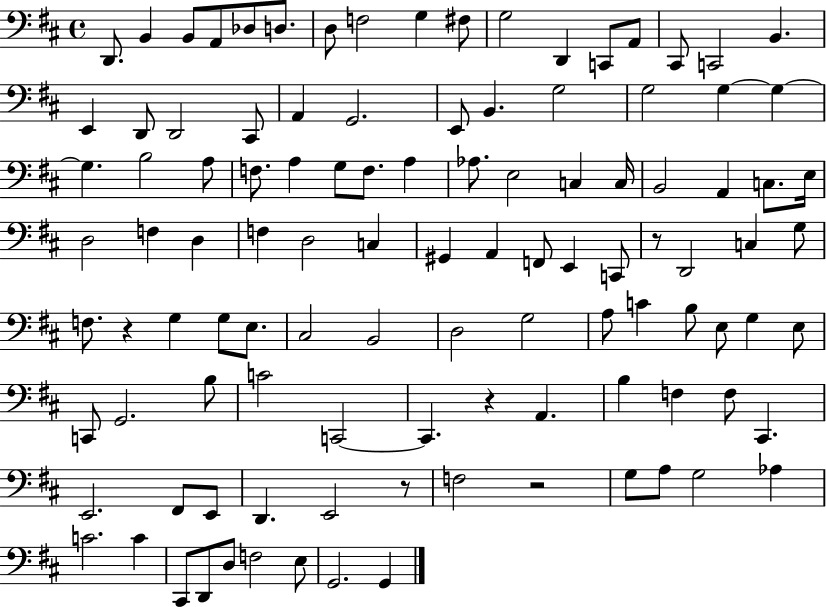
D2/e. B2/q B2/e A2/e Db3/e D3/e. D3/e F3/h G3/q F#3/e G3/h D2/q C2/e A2/e C#2/e C2/h B2/q. E2/q D2/e D2/h C#2/e A2/q G2/h. E2/e B2/q. G3/h G3/h G3/q G3/q G3/q. B3/h A3/e F3/e. A3/q G3/e F3/e. A3/q Ab3/e. E3/h C3/q C3/s B2/h A2/q C3/e. E3/s D3/h F3/q D3/q F3/q D3/h C3/q G#2/q A2/q F2/e E2/q C2/e R/e D2/h C3/q G3/e F3/e. R/q G3/q G3/e E3/e. C#3/h B2/h D3/h G3/h A3/e C4/q B3/e E3/e G3/q E3/e C2/e G2/h. B3/e C4/h C2/h C2/q. R/q A2/q. B3/q F3/q F3/e C#2/q. E2/h. F#2/e E2/e D2/q. E2/h R/e F3/h R/h G3/e A3/e G3/h Ab3/q C4/h. C4/q C#2/e D2/e D3/e F3/h E3/e G2/h. G2/q